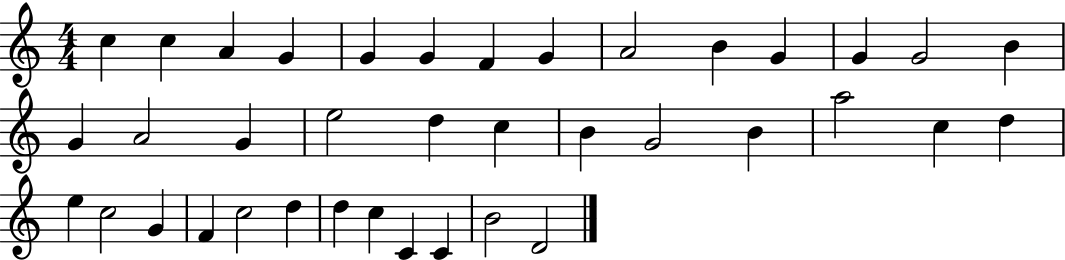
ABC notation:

X:1
T:
M:4/4
L:1/8
K:C
c2 c2 A2 G2 | G2 G2 F2 G2 | A4 B2 G2 | G2 G4 B2 |
G2 A4 G2 | e4 d2 c2 | B2 G4 B2 | a4 c2 d2 |
e2 c4 G2 | F2 c4 d2 | d2 c2 C2 C2 | B4 D4 |]